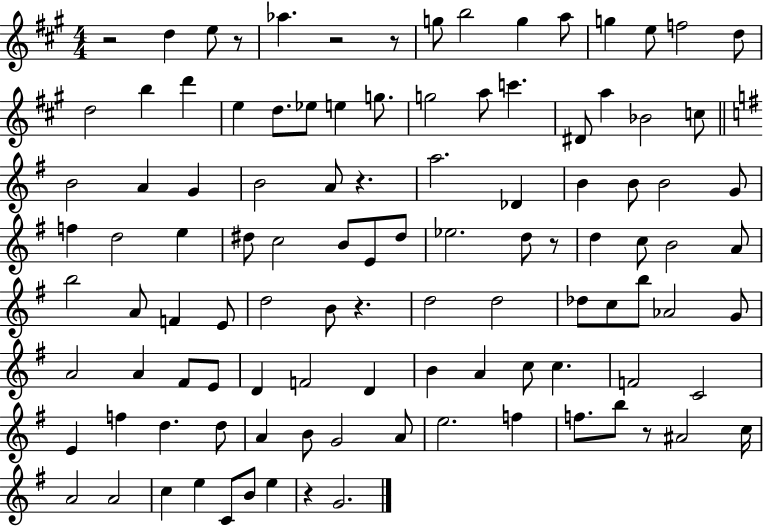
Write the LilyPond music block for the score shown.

{
  \clef treble
  \numericTimeSignature
  \time 4/4
  \key a \major
  r2 d''4 e''8 r8 | aes''4. r2 r8 | g''8 b''2 g''4 a''8 | g''4 e''8 f''2 d''8 | \break d''2 b''4 d'''4 | e''4 d''8. ees''8 e''4 g''8. | g''2 a''8 c'''4. | dis'8 a''4 bes'2 c''8 | \break \bar "||" \break \key e \minor b'2 a'4 g'4 | b'2 a'8 r4. | a''2. des'4 | b'4 b'8 b'2 g'8 | \break f''4 d''2 e''4 | dis''8 c''2 b'8 e'8 dis''8 | ees''2. d''8 r8 | d''4 c''8 b'2 a'8 | \break b''2 a'8 f'4 e'8 | d''2 b'8 r4. | d''2 d''2 | des''8 c''8 b''8 aes'2 g'8 | \break a'2 a'4 fis'8 e'8 | d'4 f'2 d'4 | b'4 a'4 c''8 c''4. | f'2 c'2 | \break e'4 f''4 d''4. d''8 | a'4 b'8 g'2 a'8 | e''2. f''4 | f''8. b''8 r8 ais'2 c''16 | \break a'2 a'2 | c''4 e''4 c'8 b'8 e''4 | r4 g'2. | \bar "|."
}